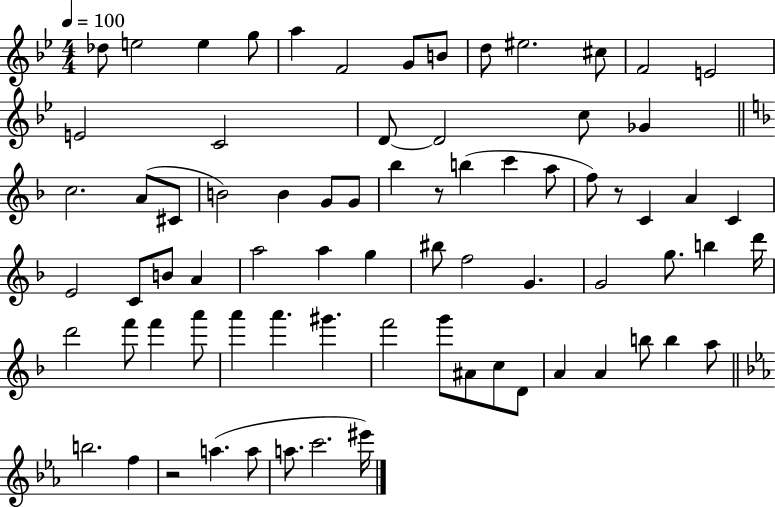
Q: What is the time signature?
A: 4/4